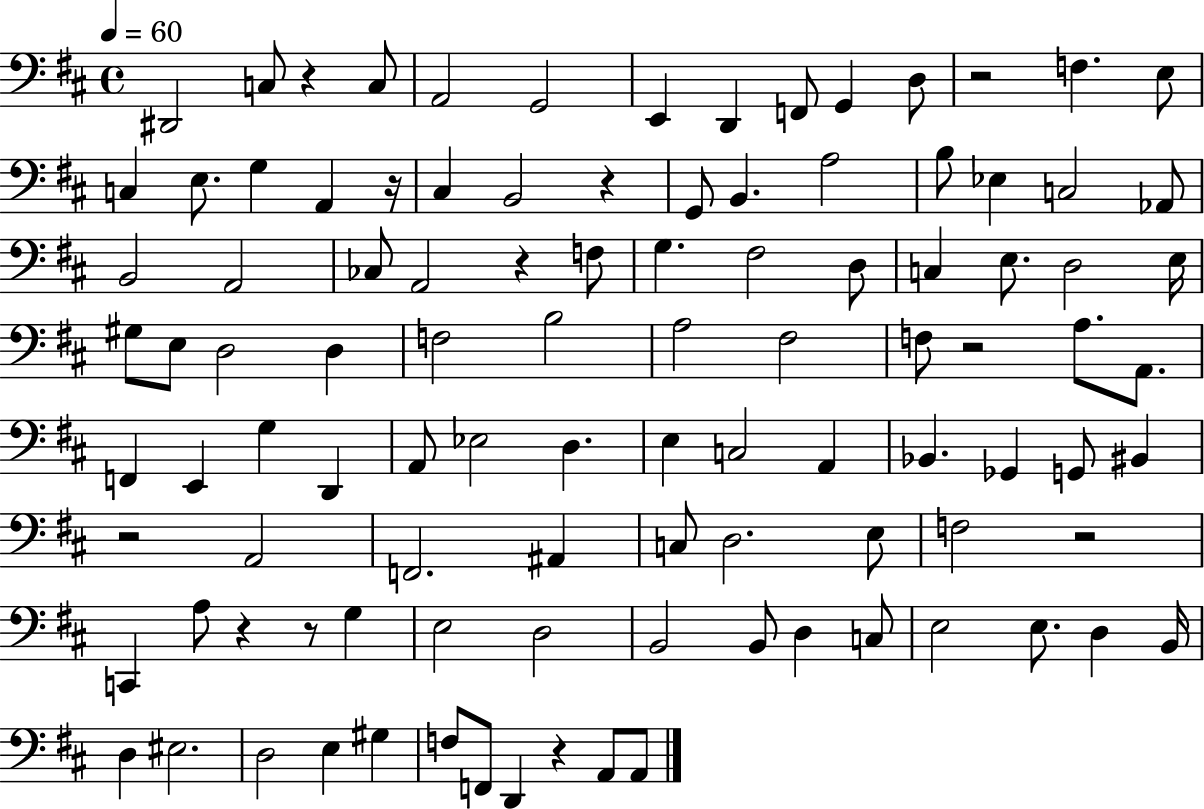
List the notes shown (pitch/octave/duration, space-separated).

D#2/h C3/e R/q C3/e A2/h G2/h E2/q D2/q F2/e G2/q D3/e R/h F3/q. E3/e C3/q E3/e. G3/q A2/q R/s C#3/q B2/h R/q G2/e B2/q. A3/h B3/e Eb3/q C3/h Ab2/e B2/h A2/h Cb3/e A2/h R/q F3/e G3/q. F#3/h D3/e C3/q E3/e. D3/h E3/s G#3/e E3/e D3/h D3/q F3/h B3/h A3/h F#3/h F3/e R/h A3/e. A2/e. F2/q E2/q G3/q D2/q A2/e Eb3/h D3/q. E3/q C3/h A2/q Bb2/q. Gb2/q G2/e B#2/q R/h A2/h F2/h. A#2/q C3/e D3/h. E3/e F3/h R/h C2/q A3/e R/q R/e G3/q E3/h D3/h B2/h B2/e D3/q C3/e E3/h E3/e. D3/q B2/s D3/q E#3/h. D3/h E3/q G#3/q F3/e F2/e D2/q R/q A2/e A2/e